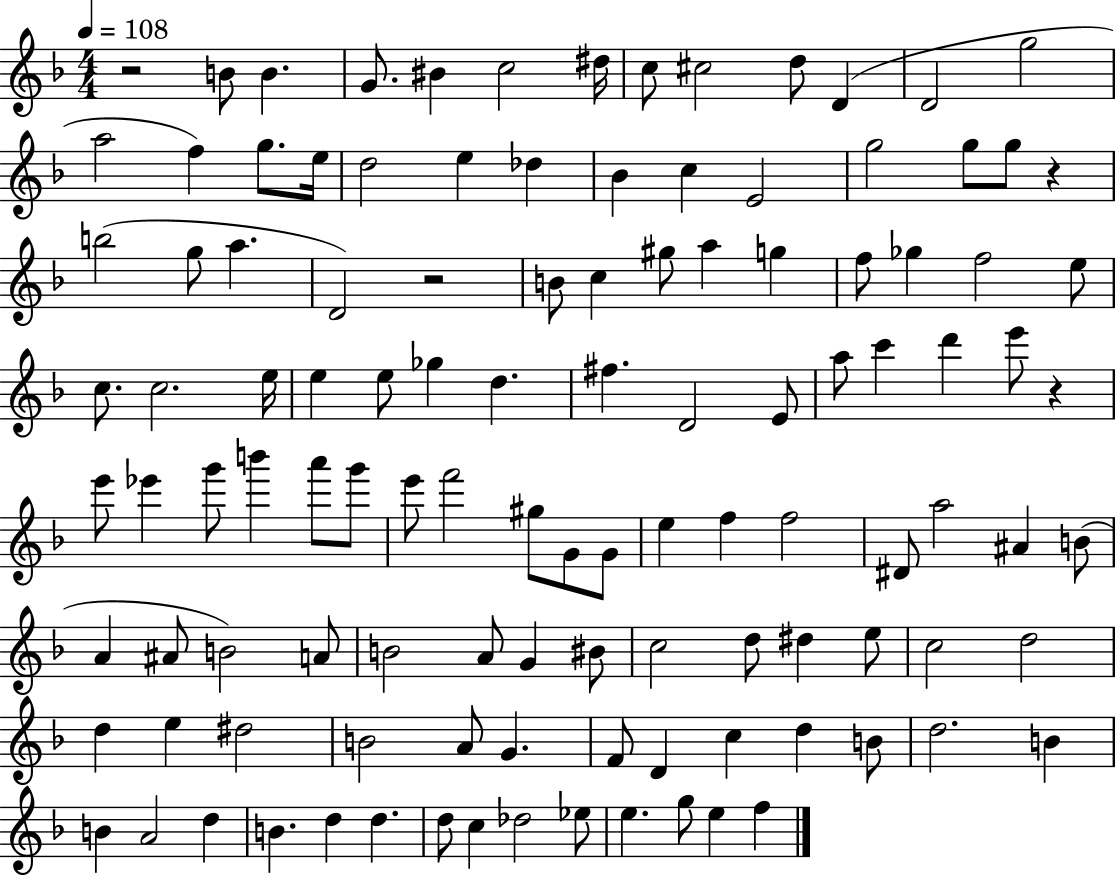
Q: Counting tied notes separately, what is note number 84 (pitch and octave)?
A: D5